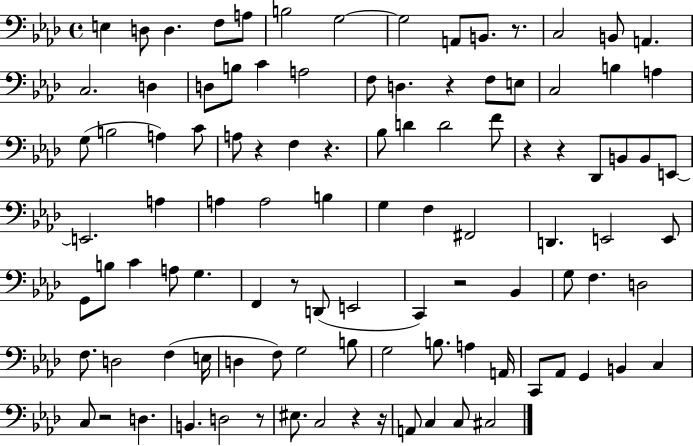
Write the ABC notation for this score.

X:1
T:
M:C
L:1/8
K:Ab clef=bass
=E,2 =D, =D,3 F, =A, | =B,4 G,4- | G,4 =A,, =B,,3/2 z3/2 | C,4 =B,, =A,,3 |
C,6 =D,2 | =D, =B, C2 =A,4 | F, =D,3 z2 F, =E, | C,4 =B,2 =A,2 |
(G, =B,4 =A,2) C | =A, z2 F,2 z3 | B, =D2 =D4 F | z2 z2 D,, =B,, =B,, =E,,- |
=E,,6 =A,2 | =A,2 =A,4 =B,2 | G,2 F,2 ^F,,4 | =D,,3 =E,,4 =E,, |
G,, =B, C2 =A, G,3 | F,,2 z (=D,, =E,,4 | C,,2) z4 B,,2 | G, F,3 =D,4 |
F,3/2 =D,4 (F,2 =E,/2 | =D,2 F,) G,4 =B, | G,4 =B,3/2 =A,2 =A,,/2 | C,, A,, G,,2 =B,,2 C,2 |
C, z4 =D,3 | =B,,3 =D,4 z | ^E,3/2 C,4 z2 z/2 | =A,, C,2 C, ^C,4 |]